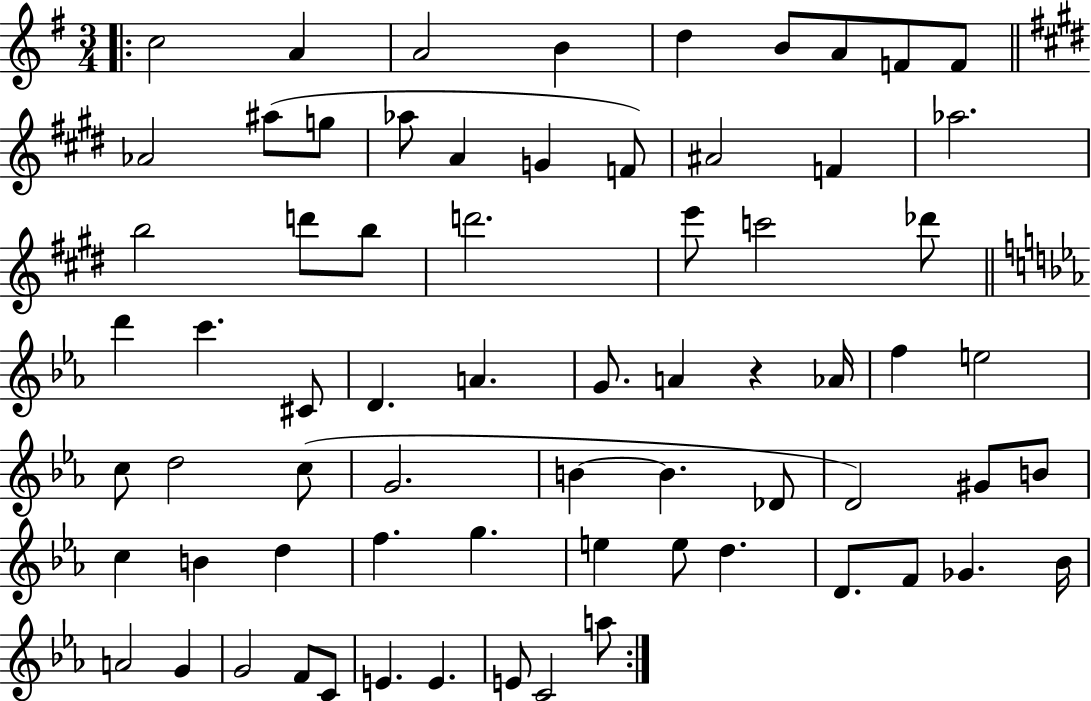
X:1
T:
M:3/4
L:1/8
K:G
|: c4 A2 | A4 B2 | d2 B A =F =F ||
K:E
_A4 (^a =g | _a =A2 =G2 =F) | ^A4 =F2 | _a6 |
b4 =d' b | =d'6 | e' =c'4 _d' ||
K:Cm
d'2 c'3 ^C | D3 =A3 | G3/2 =A2 z2 _A/2 | f2 =e4 |
c d4 (c | G6 | =B2- =B3 _D | D4) ^G =B |
c2 =B2 d2 | f3 g3 | =e2 =e d3 | D3/2 F _G3 B/2 |
=A4 G2 | G4 F C | =E3 =E3 | =E C4 =a :|